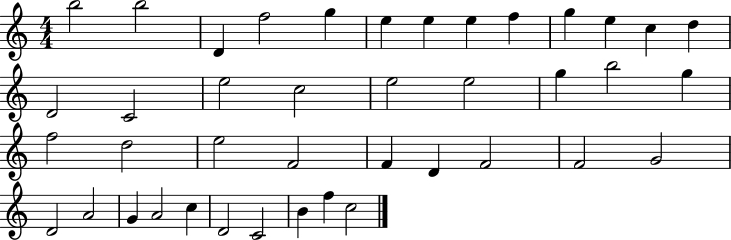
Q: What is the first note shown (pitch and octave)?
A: B5